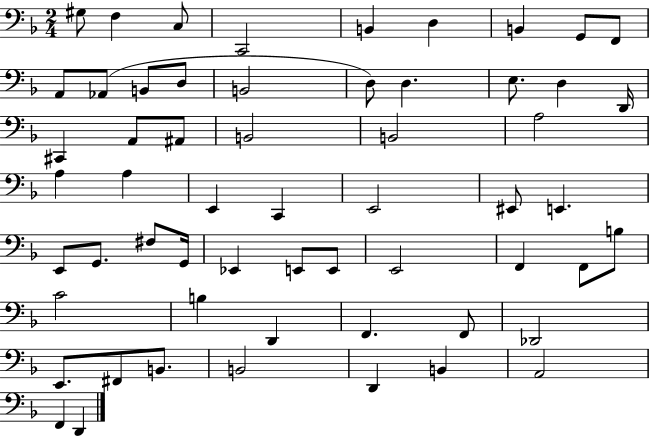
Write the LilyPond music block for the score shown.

{
  \clef bass
  \numericTimeSignature
  \time 2/4
  \key f \major
  gis8 f4 c8 | c,2 | b,4 d4 | b,4 g,8 f,8 | \break a,8 aes,8( b,8 d8 | b,2 | d8) d4. | e8. d4 d,16 | \break cis,4 a,8 ais,8 | b,2 | b,2 | a2 | \break a4 a4 | e,4 c,4 | e,2 | eis,8 e,4. | \break e,8 g,8. fis8 g,16 | ees,4 e,8 e,8 | e,2 | f,4 f,8 b8 | \break c'2 | b4 d,4 | f,4. f,8 | des,2 | \break e,8. fis,8 b,8. | b,2 | d,4 b,4 | a,2 | \break f,4 d,4 | \bar "|."
}